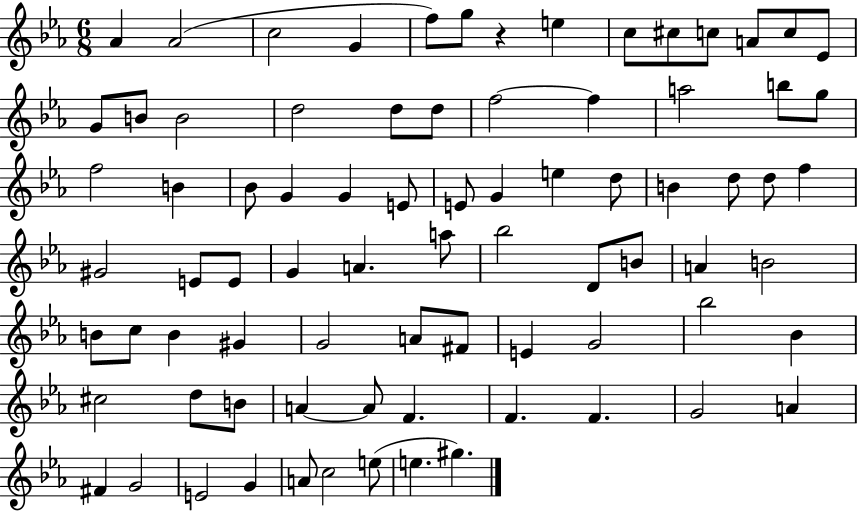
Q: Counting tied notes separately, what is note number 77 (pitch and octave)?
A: E5